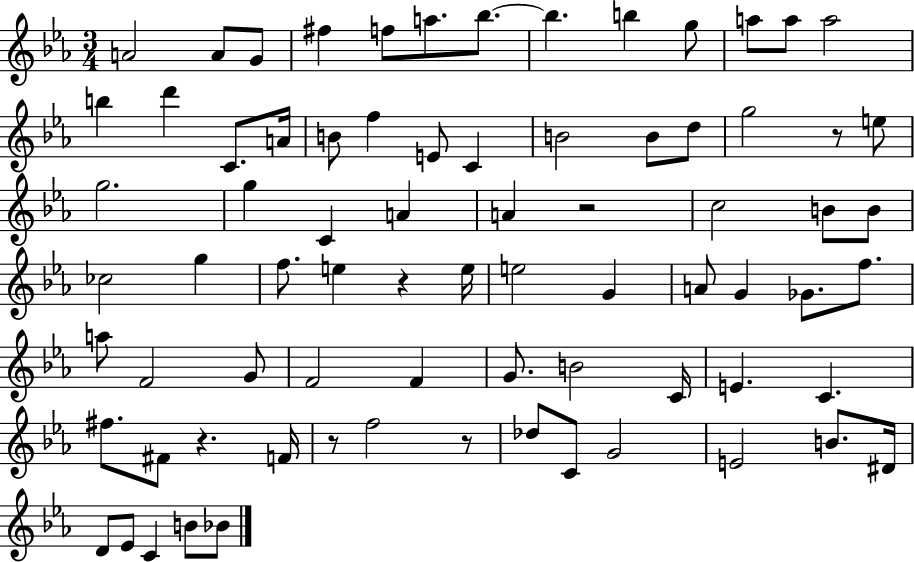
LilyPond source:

{
  \clef treble
  \numericTimeSignature
  \time 3/4
  \key ees \major
  a'2 a'8 g'8 | fis''4 f''8 a''8. bes''8.~ | bes''4. b''4 g''8 | a''8 a''8 a''2 | \break b''4 d'''4 c'8. a'16 | b'8 f''4 e'8 c'4 | b'2 b'8 d''8 | g''2 r8 e''8 | \break g''2. | g''4 c'4 a'4 | a'4 r2 | c''2 b'8 b'8 | \break ces''2 g''4 | f''8. e''4 r4 e''16 | e''2 g'4 | a'8 g'4 ges'8. f''8. | \break a''8 f'2 g'8 | f'2 f'4 | g'8. b'2 c'16 | e'4. c'4. | \break fis''8. fis'8 r4. f'16 | r8 f''2 r8 | des''8 c'8 g'2 | e'2 b'8. dis'16 | \break d'8 ees'8 c'4 b'8 bes'8 | \bar "|."
}